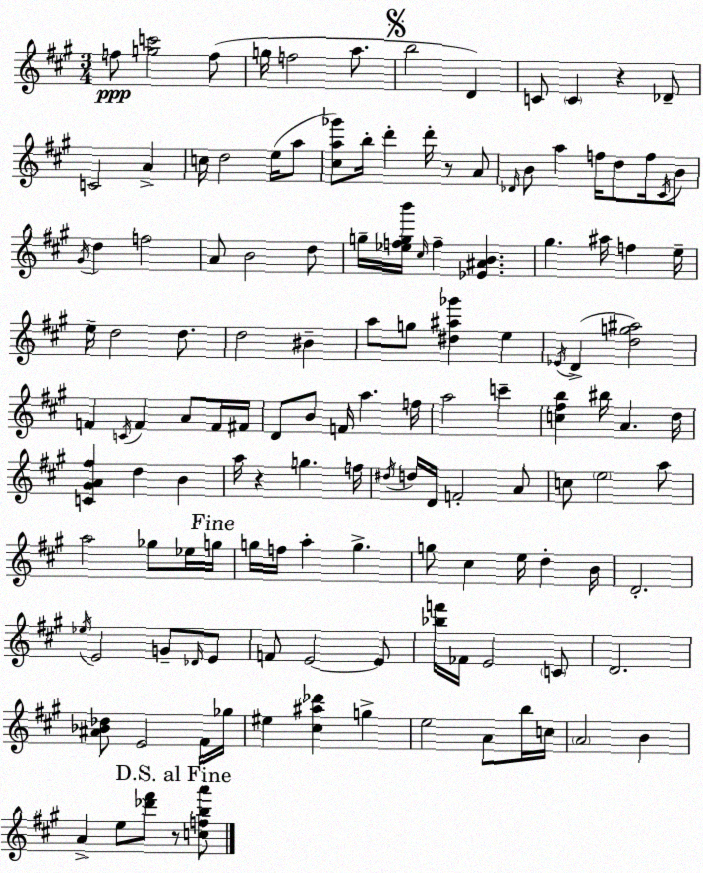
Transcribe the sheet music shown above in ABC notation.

X:1
T:
M:3/4
L:1/8
K:A
!ppp!=f [=g=c']4 (=f | =g/2 =f4 a3/2 !segno!| b4 D2) | =C =C2 z2 !tenuto!_D |
=C4 !accent!A2 | =c/2 d4 (e/2 a | [ca_g']) .b/2 .d'2 .d'/2 z A | {_D/2} B a2 =f/2 =d =f/2 {/C/2} B |
{/G/2} d2 =f4 | A B4 d | !tenuto!=g/2 [_e=f=gb']/2 {c/2} !tenuto!=f2 [_E^AB]3 | g3 ^a/2 =f2 !tenuto!e/2 |
!tenuto!e/2 d4 d3/2 | d4 !tenuto!^B2 | a =g [^d^a_g']2 e2 | {/_E/2} (!accent!D2 [d=g^a]4) |
=F2 {/=C/2} =F2 A =F/2 ^F/2 | D B =F/2 a3 =f/2 | a4 !tenuto!=c'2 | [=cfb]2 ^b/2 A3 d/2 |
[=CGAf]2 d2 B2 | a/2 z2 =g3 =f/2 | {/^d/2} =d/2 =D/2 .=F4 A | =c e4 a |
a4 _g _e/2 =g/2 "^Fine"| =g/2 =f/2 .a2 !accent!=g3 | =g c2 e/2 .d2 B/2 | .D6 |
{/_e/2} =E4 !tenuto!=G {_D/2} =E | =F E4- E | [_b=f']/2 _F/2 E4 =C | D6 |
[^A_B_d] E4 F/2 _g/2 | ^e2 [c^a_d']2 !accent!=g2 | e4 A b/2 =c/2 | A4 B2 |
!accent!A2 e [_d'f'] z [=c=fba'] "^D.S. al Fine"|]